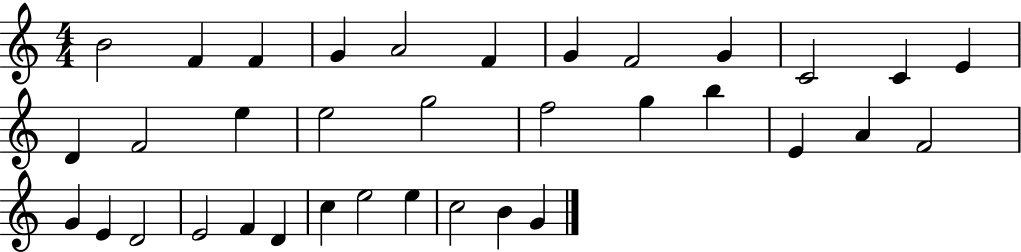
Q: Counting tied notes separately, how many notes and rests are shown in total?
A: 35